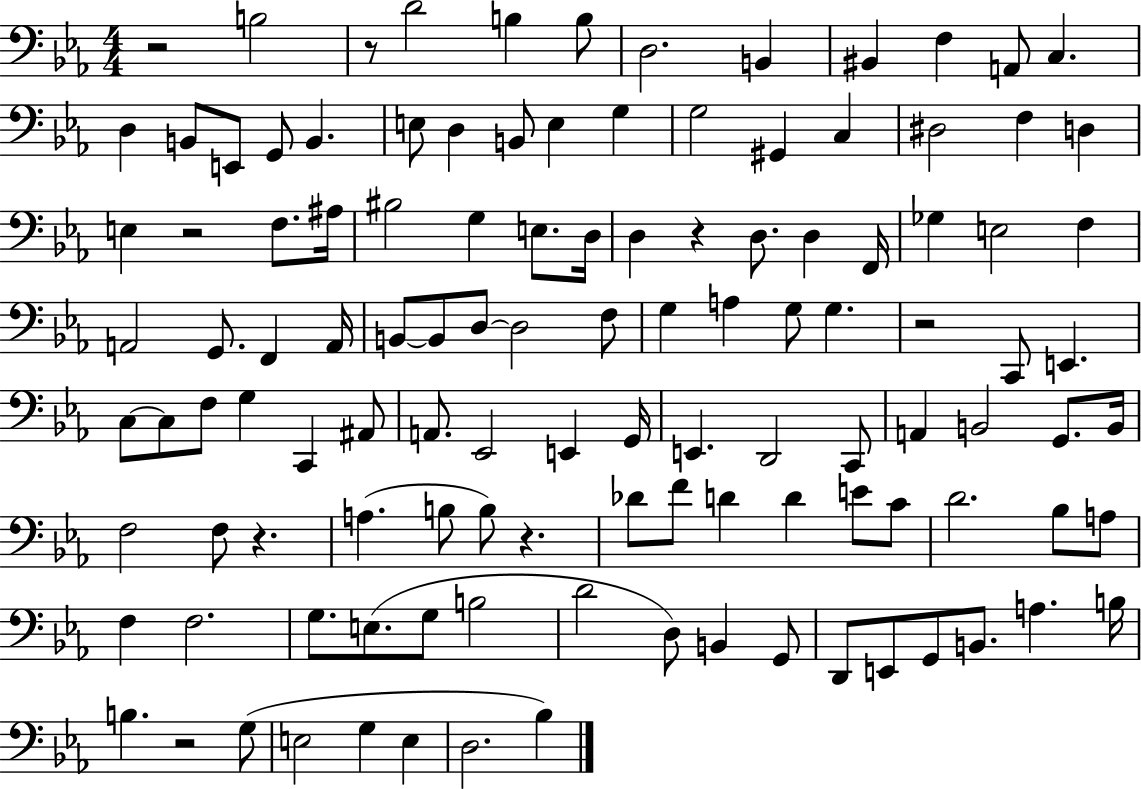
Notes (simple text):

R/h B3/h R/e D4/h B3/q B3/e D3/h. B2/q B#2/q F3/q A2/e C3/q. D3/q B2/e E2/e G2/e B2/q. E3/e D3/q B2/e E3/q G3/q G3/h G#2/q C3/q D#3/h F3/q D3/q E3/q R/h F3/e. A#3/s B#3/h G3/q E3/e. D3/s D3/q R/q D3/e. D3/q F2/s Gb3/q E3/h F3/q A2/h G2/e. F2/q A2/s B2/e B2/e D3/e D3/h F3/e G3/q A3/q G3/e G3/q. R/h C2/e E2/q. C3/e C3/e F3/e G3/q C2/q A#2/e A2/e. Eb2/h E2/q G2/s E2/q. D2/h C2/e A2/q B2/h G2/e. B2/s F3/h F3/e R/q. A3/q. B3/e B3/e R/q. Db4/e F4/e D4/q D4/q E4/e C4/e D4/h. Bb3/e A3/e F3/q F3/h. G3/e. E3/e. G3/e B3/h D4/h D3/e B2/q G2/e D2/e E2/e G2/e B2/e. A3/q. B3/s B3/q. R/h G3/e E3/h G3/q E3/q D3/h. Bb3/q